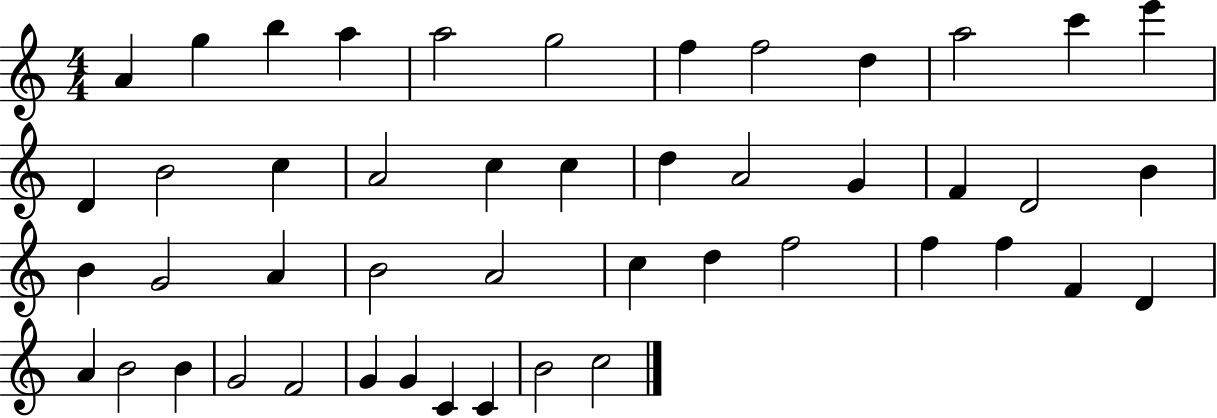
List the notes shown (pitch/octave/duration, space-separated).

A4/q G5/q B5/q A5/q A5/h G5/h F5/q F5/h D5/q A5/h C6/q E6/q D4/q B4/h C5/q A4/h C5/q C5/q D5/q A4/h G4/q F4/q D4/h B4/q B4/q G4/h A4/q B4/h A4/h C5/q D5/q F5/h F5/q F5/q F4/q D4/q A4/q B4/h B4/q G4/h F4/h G4/q G4/q C4/q C4/q B4/h C5/h